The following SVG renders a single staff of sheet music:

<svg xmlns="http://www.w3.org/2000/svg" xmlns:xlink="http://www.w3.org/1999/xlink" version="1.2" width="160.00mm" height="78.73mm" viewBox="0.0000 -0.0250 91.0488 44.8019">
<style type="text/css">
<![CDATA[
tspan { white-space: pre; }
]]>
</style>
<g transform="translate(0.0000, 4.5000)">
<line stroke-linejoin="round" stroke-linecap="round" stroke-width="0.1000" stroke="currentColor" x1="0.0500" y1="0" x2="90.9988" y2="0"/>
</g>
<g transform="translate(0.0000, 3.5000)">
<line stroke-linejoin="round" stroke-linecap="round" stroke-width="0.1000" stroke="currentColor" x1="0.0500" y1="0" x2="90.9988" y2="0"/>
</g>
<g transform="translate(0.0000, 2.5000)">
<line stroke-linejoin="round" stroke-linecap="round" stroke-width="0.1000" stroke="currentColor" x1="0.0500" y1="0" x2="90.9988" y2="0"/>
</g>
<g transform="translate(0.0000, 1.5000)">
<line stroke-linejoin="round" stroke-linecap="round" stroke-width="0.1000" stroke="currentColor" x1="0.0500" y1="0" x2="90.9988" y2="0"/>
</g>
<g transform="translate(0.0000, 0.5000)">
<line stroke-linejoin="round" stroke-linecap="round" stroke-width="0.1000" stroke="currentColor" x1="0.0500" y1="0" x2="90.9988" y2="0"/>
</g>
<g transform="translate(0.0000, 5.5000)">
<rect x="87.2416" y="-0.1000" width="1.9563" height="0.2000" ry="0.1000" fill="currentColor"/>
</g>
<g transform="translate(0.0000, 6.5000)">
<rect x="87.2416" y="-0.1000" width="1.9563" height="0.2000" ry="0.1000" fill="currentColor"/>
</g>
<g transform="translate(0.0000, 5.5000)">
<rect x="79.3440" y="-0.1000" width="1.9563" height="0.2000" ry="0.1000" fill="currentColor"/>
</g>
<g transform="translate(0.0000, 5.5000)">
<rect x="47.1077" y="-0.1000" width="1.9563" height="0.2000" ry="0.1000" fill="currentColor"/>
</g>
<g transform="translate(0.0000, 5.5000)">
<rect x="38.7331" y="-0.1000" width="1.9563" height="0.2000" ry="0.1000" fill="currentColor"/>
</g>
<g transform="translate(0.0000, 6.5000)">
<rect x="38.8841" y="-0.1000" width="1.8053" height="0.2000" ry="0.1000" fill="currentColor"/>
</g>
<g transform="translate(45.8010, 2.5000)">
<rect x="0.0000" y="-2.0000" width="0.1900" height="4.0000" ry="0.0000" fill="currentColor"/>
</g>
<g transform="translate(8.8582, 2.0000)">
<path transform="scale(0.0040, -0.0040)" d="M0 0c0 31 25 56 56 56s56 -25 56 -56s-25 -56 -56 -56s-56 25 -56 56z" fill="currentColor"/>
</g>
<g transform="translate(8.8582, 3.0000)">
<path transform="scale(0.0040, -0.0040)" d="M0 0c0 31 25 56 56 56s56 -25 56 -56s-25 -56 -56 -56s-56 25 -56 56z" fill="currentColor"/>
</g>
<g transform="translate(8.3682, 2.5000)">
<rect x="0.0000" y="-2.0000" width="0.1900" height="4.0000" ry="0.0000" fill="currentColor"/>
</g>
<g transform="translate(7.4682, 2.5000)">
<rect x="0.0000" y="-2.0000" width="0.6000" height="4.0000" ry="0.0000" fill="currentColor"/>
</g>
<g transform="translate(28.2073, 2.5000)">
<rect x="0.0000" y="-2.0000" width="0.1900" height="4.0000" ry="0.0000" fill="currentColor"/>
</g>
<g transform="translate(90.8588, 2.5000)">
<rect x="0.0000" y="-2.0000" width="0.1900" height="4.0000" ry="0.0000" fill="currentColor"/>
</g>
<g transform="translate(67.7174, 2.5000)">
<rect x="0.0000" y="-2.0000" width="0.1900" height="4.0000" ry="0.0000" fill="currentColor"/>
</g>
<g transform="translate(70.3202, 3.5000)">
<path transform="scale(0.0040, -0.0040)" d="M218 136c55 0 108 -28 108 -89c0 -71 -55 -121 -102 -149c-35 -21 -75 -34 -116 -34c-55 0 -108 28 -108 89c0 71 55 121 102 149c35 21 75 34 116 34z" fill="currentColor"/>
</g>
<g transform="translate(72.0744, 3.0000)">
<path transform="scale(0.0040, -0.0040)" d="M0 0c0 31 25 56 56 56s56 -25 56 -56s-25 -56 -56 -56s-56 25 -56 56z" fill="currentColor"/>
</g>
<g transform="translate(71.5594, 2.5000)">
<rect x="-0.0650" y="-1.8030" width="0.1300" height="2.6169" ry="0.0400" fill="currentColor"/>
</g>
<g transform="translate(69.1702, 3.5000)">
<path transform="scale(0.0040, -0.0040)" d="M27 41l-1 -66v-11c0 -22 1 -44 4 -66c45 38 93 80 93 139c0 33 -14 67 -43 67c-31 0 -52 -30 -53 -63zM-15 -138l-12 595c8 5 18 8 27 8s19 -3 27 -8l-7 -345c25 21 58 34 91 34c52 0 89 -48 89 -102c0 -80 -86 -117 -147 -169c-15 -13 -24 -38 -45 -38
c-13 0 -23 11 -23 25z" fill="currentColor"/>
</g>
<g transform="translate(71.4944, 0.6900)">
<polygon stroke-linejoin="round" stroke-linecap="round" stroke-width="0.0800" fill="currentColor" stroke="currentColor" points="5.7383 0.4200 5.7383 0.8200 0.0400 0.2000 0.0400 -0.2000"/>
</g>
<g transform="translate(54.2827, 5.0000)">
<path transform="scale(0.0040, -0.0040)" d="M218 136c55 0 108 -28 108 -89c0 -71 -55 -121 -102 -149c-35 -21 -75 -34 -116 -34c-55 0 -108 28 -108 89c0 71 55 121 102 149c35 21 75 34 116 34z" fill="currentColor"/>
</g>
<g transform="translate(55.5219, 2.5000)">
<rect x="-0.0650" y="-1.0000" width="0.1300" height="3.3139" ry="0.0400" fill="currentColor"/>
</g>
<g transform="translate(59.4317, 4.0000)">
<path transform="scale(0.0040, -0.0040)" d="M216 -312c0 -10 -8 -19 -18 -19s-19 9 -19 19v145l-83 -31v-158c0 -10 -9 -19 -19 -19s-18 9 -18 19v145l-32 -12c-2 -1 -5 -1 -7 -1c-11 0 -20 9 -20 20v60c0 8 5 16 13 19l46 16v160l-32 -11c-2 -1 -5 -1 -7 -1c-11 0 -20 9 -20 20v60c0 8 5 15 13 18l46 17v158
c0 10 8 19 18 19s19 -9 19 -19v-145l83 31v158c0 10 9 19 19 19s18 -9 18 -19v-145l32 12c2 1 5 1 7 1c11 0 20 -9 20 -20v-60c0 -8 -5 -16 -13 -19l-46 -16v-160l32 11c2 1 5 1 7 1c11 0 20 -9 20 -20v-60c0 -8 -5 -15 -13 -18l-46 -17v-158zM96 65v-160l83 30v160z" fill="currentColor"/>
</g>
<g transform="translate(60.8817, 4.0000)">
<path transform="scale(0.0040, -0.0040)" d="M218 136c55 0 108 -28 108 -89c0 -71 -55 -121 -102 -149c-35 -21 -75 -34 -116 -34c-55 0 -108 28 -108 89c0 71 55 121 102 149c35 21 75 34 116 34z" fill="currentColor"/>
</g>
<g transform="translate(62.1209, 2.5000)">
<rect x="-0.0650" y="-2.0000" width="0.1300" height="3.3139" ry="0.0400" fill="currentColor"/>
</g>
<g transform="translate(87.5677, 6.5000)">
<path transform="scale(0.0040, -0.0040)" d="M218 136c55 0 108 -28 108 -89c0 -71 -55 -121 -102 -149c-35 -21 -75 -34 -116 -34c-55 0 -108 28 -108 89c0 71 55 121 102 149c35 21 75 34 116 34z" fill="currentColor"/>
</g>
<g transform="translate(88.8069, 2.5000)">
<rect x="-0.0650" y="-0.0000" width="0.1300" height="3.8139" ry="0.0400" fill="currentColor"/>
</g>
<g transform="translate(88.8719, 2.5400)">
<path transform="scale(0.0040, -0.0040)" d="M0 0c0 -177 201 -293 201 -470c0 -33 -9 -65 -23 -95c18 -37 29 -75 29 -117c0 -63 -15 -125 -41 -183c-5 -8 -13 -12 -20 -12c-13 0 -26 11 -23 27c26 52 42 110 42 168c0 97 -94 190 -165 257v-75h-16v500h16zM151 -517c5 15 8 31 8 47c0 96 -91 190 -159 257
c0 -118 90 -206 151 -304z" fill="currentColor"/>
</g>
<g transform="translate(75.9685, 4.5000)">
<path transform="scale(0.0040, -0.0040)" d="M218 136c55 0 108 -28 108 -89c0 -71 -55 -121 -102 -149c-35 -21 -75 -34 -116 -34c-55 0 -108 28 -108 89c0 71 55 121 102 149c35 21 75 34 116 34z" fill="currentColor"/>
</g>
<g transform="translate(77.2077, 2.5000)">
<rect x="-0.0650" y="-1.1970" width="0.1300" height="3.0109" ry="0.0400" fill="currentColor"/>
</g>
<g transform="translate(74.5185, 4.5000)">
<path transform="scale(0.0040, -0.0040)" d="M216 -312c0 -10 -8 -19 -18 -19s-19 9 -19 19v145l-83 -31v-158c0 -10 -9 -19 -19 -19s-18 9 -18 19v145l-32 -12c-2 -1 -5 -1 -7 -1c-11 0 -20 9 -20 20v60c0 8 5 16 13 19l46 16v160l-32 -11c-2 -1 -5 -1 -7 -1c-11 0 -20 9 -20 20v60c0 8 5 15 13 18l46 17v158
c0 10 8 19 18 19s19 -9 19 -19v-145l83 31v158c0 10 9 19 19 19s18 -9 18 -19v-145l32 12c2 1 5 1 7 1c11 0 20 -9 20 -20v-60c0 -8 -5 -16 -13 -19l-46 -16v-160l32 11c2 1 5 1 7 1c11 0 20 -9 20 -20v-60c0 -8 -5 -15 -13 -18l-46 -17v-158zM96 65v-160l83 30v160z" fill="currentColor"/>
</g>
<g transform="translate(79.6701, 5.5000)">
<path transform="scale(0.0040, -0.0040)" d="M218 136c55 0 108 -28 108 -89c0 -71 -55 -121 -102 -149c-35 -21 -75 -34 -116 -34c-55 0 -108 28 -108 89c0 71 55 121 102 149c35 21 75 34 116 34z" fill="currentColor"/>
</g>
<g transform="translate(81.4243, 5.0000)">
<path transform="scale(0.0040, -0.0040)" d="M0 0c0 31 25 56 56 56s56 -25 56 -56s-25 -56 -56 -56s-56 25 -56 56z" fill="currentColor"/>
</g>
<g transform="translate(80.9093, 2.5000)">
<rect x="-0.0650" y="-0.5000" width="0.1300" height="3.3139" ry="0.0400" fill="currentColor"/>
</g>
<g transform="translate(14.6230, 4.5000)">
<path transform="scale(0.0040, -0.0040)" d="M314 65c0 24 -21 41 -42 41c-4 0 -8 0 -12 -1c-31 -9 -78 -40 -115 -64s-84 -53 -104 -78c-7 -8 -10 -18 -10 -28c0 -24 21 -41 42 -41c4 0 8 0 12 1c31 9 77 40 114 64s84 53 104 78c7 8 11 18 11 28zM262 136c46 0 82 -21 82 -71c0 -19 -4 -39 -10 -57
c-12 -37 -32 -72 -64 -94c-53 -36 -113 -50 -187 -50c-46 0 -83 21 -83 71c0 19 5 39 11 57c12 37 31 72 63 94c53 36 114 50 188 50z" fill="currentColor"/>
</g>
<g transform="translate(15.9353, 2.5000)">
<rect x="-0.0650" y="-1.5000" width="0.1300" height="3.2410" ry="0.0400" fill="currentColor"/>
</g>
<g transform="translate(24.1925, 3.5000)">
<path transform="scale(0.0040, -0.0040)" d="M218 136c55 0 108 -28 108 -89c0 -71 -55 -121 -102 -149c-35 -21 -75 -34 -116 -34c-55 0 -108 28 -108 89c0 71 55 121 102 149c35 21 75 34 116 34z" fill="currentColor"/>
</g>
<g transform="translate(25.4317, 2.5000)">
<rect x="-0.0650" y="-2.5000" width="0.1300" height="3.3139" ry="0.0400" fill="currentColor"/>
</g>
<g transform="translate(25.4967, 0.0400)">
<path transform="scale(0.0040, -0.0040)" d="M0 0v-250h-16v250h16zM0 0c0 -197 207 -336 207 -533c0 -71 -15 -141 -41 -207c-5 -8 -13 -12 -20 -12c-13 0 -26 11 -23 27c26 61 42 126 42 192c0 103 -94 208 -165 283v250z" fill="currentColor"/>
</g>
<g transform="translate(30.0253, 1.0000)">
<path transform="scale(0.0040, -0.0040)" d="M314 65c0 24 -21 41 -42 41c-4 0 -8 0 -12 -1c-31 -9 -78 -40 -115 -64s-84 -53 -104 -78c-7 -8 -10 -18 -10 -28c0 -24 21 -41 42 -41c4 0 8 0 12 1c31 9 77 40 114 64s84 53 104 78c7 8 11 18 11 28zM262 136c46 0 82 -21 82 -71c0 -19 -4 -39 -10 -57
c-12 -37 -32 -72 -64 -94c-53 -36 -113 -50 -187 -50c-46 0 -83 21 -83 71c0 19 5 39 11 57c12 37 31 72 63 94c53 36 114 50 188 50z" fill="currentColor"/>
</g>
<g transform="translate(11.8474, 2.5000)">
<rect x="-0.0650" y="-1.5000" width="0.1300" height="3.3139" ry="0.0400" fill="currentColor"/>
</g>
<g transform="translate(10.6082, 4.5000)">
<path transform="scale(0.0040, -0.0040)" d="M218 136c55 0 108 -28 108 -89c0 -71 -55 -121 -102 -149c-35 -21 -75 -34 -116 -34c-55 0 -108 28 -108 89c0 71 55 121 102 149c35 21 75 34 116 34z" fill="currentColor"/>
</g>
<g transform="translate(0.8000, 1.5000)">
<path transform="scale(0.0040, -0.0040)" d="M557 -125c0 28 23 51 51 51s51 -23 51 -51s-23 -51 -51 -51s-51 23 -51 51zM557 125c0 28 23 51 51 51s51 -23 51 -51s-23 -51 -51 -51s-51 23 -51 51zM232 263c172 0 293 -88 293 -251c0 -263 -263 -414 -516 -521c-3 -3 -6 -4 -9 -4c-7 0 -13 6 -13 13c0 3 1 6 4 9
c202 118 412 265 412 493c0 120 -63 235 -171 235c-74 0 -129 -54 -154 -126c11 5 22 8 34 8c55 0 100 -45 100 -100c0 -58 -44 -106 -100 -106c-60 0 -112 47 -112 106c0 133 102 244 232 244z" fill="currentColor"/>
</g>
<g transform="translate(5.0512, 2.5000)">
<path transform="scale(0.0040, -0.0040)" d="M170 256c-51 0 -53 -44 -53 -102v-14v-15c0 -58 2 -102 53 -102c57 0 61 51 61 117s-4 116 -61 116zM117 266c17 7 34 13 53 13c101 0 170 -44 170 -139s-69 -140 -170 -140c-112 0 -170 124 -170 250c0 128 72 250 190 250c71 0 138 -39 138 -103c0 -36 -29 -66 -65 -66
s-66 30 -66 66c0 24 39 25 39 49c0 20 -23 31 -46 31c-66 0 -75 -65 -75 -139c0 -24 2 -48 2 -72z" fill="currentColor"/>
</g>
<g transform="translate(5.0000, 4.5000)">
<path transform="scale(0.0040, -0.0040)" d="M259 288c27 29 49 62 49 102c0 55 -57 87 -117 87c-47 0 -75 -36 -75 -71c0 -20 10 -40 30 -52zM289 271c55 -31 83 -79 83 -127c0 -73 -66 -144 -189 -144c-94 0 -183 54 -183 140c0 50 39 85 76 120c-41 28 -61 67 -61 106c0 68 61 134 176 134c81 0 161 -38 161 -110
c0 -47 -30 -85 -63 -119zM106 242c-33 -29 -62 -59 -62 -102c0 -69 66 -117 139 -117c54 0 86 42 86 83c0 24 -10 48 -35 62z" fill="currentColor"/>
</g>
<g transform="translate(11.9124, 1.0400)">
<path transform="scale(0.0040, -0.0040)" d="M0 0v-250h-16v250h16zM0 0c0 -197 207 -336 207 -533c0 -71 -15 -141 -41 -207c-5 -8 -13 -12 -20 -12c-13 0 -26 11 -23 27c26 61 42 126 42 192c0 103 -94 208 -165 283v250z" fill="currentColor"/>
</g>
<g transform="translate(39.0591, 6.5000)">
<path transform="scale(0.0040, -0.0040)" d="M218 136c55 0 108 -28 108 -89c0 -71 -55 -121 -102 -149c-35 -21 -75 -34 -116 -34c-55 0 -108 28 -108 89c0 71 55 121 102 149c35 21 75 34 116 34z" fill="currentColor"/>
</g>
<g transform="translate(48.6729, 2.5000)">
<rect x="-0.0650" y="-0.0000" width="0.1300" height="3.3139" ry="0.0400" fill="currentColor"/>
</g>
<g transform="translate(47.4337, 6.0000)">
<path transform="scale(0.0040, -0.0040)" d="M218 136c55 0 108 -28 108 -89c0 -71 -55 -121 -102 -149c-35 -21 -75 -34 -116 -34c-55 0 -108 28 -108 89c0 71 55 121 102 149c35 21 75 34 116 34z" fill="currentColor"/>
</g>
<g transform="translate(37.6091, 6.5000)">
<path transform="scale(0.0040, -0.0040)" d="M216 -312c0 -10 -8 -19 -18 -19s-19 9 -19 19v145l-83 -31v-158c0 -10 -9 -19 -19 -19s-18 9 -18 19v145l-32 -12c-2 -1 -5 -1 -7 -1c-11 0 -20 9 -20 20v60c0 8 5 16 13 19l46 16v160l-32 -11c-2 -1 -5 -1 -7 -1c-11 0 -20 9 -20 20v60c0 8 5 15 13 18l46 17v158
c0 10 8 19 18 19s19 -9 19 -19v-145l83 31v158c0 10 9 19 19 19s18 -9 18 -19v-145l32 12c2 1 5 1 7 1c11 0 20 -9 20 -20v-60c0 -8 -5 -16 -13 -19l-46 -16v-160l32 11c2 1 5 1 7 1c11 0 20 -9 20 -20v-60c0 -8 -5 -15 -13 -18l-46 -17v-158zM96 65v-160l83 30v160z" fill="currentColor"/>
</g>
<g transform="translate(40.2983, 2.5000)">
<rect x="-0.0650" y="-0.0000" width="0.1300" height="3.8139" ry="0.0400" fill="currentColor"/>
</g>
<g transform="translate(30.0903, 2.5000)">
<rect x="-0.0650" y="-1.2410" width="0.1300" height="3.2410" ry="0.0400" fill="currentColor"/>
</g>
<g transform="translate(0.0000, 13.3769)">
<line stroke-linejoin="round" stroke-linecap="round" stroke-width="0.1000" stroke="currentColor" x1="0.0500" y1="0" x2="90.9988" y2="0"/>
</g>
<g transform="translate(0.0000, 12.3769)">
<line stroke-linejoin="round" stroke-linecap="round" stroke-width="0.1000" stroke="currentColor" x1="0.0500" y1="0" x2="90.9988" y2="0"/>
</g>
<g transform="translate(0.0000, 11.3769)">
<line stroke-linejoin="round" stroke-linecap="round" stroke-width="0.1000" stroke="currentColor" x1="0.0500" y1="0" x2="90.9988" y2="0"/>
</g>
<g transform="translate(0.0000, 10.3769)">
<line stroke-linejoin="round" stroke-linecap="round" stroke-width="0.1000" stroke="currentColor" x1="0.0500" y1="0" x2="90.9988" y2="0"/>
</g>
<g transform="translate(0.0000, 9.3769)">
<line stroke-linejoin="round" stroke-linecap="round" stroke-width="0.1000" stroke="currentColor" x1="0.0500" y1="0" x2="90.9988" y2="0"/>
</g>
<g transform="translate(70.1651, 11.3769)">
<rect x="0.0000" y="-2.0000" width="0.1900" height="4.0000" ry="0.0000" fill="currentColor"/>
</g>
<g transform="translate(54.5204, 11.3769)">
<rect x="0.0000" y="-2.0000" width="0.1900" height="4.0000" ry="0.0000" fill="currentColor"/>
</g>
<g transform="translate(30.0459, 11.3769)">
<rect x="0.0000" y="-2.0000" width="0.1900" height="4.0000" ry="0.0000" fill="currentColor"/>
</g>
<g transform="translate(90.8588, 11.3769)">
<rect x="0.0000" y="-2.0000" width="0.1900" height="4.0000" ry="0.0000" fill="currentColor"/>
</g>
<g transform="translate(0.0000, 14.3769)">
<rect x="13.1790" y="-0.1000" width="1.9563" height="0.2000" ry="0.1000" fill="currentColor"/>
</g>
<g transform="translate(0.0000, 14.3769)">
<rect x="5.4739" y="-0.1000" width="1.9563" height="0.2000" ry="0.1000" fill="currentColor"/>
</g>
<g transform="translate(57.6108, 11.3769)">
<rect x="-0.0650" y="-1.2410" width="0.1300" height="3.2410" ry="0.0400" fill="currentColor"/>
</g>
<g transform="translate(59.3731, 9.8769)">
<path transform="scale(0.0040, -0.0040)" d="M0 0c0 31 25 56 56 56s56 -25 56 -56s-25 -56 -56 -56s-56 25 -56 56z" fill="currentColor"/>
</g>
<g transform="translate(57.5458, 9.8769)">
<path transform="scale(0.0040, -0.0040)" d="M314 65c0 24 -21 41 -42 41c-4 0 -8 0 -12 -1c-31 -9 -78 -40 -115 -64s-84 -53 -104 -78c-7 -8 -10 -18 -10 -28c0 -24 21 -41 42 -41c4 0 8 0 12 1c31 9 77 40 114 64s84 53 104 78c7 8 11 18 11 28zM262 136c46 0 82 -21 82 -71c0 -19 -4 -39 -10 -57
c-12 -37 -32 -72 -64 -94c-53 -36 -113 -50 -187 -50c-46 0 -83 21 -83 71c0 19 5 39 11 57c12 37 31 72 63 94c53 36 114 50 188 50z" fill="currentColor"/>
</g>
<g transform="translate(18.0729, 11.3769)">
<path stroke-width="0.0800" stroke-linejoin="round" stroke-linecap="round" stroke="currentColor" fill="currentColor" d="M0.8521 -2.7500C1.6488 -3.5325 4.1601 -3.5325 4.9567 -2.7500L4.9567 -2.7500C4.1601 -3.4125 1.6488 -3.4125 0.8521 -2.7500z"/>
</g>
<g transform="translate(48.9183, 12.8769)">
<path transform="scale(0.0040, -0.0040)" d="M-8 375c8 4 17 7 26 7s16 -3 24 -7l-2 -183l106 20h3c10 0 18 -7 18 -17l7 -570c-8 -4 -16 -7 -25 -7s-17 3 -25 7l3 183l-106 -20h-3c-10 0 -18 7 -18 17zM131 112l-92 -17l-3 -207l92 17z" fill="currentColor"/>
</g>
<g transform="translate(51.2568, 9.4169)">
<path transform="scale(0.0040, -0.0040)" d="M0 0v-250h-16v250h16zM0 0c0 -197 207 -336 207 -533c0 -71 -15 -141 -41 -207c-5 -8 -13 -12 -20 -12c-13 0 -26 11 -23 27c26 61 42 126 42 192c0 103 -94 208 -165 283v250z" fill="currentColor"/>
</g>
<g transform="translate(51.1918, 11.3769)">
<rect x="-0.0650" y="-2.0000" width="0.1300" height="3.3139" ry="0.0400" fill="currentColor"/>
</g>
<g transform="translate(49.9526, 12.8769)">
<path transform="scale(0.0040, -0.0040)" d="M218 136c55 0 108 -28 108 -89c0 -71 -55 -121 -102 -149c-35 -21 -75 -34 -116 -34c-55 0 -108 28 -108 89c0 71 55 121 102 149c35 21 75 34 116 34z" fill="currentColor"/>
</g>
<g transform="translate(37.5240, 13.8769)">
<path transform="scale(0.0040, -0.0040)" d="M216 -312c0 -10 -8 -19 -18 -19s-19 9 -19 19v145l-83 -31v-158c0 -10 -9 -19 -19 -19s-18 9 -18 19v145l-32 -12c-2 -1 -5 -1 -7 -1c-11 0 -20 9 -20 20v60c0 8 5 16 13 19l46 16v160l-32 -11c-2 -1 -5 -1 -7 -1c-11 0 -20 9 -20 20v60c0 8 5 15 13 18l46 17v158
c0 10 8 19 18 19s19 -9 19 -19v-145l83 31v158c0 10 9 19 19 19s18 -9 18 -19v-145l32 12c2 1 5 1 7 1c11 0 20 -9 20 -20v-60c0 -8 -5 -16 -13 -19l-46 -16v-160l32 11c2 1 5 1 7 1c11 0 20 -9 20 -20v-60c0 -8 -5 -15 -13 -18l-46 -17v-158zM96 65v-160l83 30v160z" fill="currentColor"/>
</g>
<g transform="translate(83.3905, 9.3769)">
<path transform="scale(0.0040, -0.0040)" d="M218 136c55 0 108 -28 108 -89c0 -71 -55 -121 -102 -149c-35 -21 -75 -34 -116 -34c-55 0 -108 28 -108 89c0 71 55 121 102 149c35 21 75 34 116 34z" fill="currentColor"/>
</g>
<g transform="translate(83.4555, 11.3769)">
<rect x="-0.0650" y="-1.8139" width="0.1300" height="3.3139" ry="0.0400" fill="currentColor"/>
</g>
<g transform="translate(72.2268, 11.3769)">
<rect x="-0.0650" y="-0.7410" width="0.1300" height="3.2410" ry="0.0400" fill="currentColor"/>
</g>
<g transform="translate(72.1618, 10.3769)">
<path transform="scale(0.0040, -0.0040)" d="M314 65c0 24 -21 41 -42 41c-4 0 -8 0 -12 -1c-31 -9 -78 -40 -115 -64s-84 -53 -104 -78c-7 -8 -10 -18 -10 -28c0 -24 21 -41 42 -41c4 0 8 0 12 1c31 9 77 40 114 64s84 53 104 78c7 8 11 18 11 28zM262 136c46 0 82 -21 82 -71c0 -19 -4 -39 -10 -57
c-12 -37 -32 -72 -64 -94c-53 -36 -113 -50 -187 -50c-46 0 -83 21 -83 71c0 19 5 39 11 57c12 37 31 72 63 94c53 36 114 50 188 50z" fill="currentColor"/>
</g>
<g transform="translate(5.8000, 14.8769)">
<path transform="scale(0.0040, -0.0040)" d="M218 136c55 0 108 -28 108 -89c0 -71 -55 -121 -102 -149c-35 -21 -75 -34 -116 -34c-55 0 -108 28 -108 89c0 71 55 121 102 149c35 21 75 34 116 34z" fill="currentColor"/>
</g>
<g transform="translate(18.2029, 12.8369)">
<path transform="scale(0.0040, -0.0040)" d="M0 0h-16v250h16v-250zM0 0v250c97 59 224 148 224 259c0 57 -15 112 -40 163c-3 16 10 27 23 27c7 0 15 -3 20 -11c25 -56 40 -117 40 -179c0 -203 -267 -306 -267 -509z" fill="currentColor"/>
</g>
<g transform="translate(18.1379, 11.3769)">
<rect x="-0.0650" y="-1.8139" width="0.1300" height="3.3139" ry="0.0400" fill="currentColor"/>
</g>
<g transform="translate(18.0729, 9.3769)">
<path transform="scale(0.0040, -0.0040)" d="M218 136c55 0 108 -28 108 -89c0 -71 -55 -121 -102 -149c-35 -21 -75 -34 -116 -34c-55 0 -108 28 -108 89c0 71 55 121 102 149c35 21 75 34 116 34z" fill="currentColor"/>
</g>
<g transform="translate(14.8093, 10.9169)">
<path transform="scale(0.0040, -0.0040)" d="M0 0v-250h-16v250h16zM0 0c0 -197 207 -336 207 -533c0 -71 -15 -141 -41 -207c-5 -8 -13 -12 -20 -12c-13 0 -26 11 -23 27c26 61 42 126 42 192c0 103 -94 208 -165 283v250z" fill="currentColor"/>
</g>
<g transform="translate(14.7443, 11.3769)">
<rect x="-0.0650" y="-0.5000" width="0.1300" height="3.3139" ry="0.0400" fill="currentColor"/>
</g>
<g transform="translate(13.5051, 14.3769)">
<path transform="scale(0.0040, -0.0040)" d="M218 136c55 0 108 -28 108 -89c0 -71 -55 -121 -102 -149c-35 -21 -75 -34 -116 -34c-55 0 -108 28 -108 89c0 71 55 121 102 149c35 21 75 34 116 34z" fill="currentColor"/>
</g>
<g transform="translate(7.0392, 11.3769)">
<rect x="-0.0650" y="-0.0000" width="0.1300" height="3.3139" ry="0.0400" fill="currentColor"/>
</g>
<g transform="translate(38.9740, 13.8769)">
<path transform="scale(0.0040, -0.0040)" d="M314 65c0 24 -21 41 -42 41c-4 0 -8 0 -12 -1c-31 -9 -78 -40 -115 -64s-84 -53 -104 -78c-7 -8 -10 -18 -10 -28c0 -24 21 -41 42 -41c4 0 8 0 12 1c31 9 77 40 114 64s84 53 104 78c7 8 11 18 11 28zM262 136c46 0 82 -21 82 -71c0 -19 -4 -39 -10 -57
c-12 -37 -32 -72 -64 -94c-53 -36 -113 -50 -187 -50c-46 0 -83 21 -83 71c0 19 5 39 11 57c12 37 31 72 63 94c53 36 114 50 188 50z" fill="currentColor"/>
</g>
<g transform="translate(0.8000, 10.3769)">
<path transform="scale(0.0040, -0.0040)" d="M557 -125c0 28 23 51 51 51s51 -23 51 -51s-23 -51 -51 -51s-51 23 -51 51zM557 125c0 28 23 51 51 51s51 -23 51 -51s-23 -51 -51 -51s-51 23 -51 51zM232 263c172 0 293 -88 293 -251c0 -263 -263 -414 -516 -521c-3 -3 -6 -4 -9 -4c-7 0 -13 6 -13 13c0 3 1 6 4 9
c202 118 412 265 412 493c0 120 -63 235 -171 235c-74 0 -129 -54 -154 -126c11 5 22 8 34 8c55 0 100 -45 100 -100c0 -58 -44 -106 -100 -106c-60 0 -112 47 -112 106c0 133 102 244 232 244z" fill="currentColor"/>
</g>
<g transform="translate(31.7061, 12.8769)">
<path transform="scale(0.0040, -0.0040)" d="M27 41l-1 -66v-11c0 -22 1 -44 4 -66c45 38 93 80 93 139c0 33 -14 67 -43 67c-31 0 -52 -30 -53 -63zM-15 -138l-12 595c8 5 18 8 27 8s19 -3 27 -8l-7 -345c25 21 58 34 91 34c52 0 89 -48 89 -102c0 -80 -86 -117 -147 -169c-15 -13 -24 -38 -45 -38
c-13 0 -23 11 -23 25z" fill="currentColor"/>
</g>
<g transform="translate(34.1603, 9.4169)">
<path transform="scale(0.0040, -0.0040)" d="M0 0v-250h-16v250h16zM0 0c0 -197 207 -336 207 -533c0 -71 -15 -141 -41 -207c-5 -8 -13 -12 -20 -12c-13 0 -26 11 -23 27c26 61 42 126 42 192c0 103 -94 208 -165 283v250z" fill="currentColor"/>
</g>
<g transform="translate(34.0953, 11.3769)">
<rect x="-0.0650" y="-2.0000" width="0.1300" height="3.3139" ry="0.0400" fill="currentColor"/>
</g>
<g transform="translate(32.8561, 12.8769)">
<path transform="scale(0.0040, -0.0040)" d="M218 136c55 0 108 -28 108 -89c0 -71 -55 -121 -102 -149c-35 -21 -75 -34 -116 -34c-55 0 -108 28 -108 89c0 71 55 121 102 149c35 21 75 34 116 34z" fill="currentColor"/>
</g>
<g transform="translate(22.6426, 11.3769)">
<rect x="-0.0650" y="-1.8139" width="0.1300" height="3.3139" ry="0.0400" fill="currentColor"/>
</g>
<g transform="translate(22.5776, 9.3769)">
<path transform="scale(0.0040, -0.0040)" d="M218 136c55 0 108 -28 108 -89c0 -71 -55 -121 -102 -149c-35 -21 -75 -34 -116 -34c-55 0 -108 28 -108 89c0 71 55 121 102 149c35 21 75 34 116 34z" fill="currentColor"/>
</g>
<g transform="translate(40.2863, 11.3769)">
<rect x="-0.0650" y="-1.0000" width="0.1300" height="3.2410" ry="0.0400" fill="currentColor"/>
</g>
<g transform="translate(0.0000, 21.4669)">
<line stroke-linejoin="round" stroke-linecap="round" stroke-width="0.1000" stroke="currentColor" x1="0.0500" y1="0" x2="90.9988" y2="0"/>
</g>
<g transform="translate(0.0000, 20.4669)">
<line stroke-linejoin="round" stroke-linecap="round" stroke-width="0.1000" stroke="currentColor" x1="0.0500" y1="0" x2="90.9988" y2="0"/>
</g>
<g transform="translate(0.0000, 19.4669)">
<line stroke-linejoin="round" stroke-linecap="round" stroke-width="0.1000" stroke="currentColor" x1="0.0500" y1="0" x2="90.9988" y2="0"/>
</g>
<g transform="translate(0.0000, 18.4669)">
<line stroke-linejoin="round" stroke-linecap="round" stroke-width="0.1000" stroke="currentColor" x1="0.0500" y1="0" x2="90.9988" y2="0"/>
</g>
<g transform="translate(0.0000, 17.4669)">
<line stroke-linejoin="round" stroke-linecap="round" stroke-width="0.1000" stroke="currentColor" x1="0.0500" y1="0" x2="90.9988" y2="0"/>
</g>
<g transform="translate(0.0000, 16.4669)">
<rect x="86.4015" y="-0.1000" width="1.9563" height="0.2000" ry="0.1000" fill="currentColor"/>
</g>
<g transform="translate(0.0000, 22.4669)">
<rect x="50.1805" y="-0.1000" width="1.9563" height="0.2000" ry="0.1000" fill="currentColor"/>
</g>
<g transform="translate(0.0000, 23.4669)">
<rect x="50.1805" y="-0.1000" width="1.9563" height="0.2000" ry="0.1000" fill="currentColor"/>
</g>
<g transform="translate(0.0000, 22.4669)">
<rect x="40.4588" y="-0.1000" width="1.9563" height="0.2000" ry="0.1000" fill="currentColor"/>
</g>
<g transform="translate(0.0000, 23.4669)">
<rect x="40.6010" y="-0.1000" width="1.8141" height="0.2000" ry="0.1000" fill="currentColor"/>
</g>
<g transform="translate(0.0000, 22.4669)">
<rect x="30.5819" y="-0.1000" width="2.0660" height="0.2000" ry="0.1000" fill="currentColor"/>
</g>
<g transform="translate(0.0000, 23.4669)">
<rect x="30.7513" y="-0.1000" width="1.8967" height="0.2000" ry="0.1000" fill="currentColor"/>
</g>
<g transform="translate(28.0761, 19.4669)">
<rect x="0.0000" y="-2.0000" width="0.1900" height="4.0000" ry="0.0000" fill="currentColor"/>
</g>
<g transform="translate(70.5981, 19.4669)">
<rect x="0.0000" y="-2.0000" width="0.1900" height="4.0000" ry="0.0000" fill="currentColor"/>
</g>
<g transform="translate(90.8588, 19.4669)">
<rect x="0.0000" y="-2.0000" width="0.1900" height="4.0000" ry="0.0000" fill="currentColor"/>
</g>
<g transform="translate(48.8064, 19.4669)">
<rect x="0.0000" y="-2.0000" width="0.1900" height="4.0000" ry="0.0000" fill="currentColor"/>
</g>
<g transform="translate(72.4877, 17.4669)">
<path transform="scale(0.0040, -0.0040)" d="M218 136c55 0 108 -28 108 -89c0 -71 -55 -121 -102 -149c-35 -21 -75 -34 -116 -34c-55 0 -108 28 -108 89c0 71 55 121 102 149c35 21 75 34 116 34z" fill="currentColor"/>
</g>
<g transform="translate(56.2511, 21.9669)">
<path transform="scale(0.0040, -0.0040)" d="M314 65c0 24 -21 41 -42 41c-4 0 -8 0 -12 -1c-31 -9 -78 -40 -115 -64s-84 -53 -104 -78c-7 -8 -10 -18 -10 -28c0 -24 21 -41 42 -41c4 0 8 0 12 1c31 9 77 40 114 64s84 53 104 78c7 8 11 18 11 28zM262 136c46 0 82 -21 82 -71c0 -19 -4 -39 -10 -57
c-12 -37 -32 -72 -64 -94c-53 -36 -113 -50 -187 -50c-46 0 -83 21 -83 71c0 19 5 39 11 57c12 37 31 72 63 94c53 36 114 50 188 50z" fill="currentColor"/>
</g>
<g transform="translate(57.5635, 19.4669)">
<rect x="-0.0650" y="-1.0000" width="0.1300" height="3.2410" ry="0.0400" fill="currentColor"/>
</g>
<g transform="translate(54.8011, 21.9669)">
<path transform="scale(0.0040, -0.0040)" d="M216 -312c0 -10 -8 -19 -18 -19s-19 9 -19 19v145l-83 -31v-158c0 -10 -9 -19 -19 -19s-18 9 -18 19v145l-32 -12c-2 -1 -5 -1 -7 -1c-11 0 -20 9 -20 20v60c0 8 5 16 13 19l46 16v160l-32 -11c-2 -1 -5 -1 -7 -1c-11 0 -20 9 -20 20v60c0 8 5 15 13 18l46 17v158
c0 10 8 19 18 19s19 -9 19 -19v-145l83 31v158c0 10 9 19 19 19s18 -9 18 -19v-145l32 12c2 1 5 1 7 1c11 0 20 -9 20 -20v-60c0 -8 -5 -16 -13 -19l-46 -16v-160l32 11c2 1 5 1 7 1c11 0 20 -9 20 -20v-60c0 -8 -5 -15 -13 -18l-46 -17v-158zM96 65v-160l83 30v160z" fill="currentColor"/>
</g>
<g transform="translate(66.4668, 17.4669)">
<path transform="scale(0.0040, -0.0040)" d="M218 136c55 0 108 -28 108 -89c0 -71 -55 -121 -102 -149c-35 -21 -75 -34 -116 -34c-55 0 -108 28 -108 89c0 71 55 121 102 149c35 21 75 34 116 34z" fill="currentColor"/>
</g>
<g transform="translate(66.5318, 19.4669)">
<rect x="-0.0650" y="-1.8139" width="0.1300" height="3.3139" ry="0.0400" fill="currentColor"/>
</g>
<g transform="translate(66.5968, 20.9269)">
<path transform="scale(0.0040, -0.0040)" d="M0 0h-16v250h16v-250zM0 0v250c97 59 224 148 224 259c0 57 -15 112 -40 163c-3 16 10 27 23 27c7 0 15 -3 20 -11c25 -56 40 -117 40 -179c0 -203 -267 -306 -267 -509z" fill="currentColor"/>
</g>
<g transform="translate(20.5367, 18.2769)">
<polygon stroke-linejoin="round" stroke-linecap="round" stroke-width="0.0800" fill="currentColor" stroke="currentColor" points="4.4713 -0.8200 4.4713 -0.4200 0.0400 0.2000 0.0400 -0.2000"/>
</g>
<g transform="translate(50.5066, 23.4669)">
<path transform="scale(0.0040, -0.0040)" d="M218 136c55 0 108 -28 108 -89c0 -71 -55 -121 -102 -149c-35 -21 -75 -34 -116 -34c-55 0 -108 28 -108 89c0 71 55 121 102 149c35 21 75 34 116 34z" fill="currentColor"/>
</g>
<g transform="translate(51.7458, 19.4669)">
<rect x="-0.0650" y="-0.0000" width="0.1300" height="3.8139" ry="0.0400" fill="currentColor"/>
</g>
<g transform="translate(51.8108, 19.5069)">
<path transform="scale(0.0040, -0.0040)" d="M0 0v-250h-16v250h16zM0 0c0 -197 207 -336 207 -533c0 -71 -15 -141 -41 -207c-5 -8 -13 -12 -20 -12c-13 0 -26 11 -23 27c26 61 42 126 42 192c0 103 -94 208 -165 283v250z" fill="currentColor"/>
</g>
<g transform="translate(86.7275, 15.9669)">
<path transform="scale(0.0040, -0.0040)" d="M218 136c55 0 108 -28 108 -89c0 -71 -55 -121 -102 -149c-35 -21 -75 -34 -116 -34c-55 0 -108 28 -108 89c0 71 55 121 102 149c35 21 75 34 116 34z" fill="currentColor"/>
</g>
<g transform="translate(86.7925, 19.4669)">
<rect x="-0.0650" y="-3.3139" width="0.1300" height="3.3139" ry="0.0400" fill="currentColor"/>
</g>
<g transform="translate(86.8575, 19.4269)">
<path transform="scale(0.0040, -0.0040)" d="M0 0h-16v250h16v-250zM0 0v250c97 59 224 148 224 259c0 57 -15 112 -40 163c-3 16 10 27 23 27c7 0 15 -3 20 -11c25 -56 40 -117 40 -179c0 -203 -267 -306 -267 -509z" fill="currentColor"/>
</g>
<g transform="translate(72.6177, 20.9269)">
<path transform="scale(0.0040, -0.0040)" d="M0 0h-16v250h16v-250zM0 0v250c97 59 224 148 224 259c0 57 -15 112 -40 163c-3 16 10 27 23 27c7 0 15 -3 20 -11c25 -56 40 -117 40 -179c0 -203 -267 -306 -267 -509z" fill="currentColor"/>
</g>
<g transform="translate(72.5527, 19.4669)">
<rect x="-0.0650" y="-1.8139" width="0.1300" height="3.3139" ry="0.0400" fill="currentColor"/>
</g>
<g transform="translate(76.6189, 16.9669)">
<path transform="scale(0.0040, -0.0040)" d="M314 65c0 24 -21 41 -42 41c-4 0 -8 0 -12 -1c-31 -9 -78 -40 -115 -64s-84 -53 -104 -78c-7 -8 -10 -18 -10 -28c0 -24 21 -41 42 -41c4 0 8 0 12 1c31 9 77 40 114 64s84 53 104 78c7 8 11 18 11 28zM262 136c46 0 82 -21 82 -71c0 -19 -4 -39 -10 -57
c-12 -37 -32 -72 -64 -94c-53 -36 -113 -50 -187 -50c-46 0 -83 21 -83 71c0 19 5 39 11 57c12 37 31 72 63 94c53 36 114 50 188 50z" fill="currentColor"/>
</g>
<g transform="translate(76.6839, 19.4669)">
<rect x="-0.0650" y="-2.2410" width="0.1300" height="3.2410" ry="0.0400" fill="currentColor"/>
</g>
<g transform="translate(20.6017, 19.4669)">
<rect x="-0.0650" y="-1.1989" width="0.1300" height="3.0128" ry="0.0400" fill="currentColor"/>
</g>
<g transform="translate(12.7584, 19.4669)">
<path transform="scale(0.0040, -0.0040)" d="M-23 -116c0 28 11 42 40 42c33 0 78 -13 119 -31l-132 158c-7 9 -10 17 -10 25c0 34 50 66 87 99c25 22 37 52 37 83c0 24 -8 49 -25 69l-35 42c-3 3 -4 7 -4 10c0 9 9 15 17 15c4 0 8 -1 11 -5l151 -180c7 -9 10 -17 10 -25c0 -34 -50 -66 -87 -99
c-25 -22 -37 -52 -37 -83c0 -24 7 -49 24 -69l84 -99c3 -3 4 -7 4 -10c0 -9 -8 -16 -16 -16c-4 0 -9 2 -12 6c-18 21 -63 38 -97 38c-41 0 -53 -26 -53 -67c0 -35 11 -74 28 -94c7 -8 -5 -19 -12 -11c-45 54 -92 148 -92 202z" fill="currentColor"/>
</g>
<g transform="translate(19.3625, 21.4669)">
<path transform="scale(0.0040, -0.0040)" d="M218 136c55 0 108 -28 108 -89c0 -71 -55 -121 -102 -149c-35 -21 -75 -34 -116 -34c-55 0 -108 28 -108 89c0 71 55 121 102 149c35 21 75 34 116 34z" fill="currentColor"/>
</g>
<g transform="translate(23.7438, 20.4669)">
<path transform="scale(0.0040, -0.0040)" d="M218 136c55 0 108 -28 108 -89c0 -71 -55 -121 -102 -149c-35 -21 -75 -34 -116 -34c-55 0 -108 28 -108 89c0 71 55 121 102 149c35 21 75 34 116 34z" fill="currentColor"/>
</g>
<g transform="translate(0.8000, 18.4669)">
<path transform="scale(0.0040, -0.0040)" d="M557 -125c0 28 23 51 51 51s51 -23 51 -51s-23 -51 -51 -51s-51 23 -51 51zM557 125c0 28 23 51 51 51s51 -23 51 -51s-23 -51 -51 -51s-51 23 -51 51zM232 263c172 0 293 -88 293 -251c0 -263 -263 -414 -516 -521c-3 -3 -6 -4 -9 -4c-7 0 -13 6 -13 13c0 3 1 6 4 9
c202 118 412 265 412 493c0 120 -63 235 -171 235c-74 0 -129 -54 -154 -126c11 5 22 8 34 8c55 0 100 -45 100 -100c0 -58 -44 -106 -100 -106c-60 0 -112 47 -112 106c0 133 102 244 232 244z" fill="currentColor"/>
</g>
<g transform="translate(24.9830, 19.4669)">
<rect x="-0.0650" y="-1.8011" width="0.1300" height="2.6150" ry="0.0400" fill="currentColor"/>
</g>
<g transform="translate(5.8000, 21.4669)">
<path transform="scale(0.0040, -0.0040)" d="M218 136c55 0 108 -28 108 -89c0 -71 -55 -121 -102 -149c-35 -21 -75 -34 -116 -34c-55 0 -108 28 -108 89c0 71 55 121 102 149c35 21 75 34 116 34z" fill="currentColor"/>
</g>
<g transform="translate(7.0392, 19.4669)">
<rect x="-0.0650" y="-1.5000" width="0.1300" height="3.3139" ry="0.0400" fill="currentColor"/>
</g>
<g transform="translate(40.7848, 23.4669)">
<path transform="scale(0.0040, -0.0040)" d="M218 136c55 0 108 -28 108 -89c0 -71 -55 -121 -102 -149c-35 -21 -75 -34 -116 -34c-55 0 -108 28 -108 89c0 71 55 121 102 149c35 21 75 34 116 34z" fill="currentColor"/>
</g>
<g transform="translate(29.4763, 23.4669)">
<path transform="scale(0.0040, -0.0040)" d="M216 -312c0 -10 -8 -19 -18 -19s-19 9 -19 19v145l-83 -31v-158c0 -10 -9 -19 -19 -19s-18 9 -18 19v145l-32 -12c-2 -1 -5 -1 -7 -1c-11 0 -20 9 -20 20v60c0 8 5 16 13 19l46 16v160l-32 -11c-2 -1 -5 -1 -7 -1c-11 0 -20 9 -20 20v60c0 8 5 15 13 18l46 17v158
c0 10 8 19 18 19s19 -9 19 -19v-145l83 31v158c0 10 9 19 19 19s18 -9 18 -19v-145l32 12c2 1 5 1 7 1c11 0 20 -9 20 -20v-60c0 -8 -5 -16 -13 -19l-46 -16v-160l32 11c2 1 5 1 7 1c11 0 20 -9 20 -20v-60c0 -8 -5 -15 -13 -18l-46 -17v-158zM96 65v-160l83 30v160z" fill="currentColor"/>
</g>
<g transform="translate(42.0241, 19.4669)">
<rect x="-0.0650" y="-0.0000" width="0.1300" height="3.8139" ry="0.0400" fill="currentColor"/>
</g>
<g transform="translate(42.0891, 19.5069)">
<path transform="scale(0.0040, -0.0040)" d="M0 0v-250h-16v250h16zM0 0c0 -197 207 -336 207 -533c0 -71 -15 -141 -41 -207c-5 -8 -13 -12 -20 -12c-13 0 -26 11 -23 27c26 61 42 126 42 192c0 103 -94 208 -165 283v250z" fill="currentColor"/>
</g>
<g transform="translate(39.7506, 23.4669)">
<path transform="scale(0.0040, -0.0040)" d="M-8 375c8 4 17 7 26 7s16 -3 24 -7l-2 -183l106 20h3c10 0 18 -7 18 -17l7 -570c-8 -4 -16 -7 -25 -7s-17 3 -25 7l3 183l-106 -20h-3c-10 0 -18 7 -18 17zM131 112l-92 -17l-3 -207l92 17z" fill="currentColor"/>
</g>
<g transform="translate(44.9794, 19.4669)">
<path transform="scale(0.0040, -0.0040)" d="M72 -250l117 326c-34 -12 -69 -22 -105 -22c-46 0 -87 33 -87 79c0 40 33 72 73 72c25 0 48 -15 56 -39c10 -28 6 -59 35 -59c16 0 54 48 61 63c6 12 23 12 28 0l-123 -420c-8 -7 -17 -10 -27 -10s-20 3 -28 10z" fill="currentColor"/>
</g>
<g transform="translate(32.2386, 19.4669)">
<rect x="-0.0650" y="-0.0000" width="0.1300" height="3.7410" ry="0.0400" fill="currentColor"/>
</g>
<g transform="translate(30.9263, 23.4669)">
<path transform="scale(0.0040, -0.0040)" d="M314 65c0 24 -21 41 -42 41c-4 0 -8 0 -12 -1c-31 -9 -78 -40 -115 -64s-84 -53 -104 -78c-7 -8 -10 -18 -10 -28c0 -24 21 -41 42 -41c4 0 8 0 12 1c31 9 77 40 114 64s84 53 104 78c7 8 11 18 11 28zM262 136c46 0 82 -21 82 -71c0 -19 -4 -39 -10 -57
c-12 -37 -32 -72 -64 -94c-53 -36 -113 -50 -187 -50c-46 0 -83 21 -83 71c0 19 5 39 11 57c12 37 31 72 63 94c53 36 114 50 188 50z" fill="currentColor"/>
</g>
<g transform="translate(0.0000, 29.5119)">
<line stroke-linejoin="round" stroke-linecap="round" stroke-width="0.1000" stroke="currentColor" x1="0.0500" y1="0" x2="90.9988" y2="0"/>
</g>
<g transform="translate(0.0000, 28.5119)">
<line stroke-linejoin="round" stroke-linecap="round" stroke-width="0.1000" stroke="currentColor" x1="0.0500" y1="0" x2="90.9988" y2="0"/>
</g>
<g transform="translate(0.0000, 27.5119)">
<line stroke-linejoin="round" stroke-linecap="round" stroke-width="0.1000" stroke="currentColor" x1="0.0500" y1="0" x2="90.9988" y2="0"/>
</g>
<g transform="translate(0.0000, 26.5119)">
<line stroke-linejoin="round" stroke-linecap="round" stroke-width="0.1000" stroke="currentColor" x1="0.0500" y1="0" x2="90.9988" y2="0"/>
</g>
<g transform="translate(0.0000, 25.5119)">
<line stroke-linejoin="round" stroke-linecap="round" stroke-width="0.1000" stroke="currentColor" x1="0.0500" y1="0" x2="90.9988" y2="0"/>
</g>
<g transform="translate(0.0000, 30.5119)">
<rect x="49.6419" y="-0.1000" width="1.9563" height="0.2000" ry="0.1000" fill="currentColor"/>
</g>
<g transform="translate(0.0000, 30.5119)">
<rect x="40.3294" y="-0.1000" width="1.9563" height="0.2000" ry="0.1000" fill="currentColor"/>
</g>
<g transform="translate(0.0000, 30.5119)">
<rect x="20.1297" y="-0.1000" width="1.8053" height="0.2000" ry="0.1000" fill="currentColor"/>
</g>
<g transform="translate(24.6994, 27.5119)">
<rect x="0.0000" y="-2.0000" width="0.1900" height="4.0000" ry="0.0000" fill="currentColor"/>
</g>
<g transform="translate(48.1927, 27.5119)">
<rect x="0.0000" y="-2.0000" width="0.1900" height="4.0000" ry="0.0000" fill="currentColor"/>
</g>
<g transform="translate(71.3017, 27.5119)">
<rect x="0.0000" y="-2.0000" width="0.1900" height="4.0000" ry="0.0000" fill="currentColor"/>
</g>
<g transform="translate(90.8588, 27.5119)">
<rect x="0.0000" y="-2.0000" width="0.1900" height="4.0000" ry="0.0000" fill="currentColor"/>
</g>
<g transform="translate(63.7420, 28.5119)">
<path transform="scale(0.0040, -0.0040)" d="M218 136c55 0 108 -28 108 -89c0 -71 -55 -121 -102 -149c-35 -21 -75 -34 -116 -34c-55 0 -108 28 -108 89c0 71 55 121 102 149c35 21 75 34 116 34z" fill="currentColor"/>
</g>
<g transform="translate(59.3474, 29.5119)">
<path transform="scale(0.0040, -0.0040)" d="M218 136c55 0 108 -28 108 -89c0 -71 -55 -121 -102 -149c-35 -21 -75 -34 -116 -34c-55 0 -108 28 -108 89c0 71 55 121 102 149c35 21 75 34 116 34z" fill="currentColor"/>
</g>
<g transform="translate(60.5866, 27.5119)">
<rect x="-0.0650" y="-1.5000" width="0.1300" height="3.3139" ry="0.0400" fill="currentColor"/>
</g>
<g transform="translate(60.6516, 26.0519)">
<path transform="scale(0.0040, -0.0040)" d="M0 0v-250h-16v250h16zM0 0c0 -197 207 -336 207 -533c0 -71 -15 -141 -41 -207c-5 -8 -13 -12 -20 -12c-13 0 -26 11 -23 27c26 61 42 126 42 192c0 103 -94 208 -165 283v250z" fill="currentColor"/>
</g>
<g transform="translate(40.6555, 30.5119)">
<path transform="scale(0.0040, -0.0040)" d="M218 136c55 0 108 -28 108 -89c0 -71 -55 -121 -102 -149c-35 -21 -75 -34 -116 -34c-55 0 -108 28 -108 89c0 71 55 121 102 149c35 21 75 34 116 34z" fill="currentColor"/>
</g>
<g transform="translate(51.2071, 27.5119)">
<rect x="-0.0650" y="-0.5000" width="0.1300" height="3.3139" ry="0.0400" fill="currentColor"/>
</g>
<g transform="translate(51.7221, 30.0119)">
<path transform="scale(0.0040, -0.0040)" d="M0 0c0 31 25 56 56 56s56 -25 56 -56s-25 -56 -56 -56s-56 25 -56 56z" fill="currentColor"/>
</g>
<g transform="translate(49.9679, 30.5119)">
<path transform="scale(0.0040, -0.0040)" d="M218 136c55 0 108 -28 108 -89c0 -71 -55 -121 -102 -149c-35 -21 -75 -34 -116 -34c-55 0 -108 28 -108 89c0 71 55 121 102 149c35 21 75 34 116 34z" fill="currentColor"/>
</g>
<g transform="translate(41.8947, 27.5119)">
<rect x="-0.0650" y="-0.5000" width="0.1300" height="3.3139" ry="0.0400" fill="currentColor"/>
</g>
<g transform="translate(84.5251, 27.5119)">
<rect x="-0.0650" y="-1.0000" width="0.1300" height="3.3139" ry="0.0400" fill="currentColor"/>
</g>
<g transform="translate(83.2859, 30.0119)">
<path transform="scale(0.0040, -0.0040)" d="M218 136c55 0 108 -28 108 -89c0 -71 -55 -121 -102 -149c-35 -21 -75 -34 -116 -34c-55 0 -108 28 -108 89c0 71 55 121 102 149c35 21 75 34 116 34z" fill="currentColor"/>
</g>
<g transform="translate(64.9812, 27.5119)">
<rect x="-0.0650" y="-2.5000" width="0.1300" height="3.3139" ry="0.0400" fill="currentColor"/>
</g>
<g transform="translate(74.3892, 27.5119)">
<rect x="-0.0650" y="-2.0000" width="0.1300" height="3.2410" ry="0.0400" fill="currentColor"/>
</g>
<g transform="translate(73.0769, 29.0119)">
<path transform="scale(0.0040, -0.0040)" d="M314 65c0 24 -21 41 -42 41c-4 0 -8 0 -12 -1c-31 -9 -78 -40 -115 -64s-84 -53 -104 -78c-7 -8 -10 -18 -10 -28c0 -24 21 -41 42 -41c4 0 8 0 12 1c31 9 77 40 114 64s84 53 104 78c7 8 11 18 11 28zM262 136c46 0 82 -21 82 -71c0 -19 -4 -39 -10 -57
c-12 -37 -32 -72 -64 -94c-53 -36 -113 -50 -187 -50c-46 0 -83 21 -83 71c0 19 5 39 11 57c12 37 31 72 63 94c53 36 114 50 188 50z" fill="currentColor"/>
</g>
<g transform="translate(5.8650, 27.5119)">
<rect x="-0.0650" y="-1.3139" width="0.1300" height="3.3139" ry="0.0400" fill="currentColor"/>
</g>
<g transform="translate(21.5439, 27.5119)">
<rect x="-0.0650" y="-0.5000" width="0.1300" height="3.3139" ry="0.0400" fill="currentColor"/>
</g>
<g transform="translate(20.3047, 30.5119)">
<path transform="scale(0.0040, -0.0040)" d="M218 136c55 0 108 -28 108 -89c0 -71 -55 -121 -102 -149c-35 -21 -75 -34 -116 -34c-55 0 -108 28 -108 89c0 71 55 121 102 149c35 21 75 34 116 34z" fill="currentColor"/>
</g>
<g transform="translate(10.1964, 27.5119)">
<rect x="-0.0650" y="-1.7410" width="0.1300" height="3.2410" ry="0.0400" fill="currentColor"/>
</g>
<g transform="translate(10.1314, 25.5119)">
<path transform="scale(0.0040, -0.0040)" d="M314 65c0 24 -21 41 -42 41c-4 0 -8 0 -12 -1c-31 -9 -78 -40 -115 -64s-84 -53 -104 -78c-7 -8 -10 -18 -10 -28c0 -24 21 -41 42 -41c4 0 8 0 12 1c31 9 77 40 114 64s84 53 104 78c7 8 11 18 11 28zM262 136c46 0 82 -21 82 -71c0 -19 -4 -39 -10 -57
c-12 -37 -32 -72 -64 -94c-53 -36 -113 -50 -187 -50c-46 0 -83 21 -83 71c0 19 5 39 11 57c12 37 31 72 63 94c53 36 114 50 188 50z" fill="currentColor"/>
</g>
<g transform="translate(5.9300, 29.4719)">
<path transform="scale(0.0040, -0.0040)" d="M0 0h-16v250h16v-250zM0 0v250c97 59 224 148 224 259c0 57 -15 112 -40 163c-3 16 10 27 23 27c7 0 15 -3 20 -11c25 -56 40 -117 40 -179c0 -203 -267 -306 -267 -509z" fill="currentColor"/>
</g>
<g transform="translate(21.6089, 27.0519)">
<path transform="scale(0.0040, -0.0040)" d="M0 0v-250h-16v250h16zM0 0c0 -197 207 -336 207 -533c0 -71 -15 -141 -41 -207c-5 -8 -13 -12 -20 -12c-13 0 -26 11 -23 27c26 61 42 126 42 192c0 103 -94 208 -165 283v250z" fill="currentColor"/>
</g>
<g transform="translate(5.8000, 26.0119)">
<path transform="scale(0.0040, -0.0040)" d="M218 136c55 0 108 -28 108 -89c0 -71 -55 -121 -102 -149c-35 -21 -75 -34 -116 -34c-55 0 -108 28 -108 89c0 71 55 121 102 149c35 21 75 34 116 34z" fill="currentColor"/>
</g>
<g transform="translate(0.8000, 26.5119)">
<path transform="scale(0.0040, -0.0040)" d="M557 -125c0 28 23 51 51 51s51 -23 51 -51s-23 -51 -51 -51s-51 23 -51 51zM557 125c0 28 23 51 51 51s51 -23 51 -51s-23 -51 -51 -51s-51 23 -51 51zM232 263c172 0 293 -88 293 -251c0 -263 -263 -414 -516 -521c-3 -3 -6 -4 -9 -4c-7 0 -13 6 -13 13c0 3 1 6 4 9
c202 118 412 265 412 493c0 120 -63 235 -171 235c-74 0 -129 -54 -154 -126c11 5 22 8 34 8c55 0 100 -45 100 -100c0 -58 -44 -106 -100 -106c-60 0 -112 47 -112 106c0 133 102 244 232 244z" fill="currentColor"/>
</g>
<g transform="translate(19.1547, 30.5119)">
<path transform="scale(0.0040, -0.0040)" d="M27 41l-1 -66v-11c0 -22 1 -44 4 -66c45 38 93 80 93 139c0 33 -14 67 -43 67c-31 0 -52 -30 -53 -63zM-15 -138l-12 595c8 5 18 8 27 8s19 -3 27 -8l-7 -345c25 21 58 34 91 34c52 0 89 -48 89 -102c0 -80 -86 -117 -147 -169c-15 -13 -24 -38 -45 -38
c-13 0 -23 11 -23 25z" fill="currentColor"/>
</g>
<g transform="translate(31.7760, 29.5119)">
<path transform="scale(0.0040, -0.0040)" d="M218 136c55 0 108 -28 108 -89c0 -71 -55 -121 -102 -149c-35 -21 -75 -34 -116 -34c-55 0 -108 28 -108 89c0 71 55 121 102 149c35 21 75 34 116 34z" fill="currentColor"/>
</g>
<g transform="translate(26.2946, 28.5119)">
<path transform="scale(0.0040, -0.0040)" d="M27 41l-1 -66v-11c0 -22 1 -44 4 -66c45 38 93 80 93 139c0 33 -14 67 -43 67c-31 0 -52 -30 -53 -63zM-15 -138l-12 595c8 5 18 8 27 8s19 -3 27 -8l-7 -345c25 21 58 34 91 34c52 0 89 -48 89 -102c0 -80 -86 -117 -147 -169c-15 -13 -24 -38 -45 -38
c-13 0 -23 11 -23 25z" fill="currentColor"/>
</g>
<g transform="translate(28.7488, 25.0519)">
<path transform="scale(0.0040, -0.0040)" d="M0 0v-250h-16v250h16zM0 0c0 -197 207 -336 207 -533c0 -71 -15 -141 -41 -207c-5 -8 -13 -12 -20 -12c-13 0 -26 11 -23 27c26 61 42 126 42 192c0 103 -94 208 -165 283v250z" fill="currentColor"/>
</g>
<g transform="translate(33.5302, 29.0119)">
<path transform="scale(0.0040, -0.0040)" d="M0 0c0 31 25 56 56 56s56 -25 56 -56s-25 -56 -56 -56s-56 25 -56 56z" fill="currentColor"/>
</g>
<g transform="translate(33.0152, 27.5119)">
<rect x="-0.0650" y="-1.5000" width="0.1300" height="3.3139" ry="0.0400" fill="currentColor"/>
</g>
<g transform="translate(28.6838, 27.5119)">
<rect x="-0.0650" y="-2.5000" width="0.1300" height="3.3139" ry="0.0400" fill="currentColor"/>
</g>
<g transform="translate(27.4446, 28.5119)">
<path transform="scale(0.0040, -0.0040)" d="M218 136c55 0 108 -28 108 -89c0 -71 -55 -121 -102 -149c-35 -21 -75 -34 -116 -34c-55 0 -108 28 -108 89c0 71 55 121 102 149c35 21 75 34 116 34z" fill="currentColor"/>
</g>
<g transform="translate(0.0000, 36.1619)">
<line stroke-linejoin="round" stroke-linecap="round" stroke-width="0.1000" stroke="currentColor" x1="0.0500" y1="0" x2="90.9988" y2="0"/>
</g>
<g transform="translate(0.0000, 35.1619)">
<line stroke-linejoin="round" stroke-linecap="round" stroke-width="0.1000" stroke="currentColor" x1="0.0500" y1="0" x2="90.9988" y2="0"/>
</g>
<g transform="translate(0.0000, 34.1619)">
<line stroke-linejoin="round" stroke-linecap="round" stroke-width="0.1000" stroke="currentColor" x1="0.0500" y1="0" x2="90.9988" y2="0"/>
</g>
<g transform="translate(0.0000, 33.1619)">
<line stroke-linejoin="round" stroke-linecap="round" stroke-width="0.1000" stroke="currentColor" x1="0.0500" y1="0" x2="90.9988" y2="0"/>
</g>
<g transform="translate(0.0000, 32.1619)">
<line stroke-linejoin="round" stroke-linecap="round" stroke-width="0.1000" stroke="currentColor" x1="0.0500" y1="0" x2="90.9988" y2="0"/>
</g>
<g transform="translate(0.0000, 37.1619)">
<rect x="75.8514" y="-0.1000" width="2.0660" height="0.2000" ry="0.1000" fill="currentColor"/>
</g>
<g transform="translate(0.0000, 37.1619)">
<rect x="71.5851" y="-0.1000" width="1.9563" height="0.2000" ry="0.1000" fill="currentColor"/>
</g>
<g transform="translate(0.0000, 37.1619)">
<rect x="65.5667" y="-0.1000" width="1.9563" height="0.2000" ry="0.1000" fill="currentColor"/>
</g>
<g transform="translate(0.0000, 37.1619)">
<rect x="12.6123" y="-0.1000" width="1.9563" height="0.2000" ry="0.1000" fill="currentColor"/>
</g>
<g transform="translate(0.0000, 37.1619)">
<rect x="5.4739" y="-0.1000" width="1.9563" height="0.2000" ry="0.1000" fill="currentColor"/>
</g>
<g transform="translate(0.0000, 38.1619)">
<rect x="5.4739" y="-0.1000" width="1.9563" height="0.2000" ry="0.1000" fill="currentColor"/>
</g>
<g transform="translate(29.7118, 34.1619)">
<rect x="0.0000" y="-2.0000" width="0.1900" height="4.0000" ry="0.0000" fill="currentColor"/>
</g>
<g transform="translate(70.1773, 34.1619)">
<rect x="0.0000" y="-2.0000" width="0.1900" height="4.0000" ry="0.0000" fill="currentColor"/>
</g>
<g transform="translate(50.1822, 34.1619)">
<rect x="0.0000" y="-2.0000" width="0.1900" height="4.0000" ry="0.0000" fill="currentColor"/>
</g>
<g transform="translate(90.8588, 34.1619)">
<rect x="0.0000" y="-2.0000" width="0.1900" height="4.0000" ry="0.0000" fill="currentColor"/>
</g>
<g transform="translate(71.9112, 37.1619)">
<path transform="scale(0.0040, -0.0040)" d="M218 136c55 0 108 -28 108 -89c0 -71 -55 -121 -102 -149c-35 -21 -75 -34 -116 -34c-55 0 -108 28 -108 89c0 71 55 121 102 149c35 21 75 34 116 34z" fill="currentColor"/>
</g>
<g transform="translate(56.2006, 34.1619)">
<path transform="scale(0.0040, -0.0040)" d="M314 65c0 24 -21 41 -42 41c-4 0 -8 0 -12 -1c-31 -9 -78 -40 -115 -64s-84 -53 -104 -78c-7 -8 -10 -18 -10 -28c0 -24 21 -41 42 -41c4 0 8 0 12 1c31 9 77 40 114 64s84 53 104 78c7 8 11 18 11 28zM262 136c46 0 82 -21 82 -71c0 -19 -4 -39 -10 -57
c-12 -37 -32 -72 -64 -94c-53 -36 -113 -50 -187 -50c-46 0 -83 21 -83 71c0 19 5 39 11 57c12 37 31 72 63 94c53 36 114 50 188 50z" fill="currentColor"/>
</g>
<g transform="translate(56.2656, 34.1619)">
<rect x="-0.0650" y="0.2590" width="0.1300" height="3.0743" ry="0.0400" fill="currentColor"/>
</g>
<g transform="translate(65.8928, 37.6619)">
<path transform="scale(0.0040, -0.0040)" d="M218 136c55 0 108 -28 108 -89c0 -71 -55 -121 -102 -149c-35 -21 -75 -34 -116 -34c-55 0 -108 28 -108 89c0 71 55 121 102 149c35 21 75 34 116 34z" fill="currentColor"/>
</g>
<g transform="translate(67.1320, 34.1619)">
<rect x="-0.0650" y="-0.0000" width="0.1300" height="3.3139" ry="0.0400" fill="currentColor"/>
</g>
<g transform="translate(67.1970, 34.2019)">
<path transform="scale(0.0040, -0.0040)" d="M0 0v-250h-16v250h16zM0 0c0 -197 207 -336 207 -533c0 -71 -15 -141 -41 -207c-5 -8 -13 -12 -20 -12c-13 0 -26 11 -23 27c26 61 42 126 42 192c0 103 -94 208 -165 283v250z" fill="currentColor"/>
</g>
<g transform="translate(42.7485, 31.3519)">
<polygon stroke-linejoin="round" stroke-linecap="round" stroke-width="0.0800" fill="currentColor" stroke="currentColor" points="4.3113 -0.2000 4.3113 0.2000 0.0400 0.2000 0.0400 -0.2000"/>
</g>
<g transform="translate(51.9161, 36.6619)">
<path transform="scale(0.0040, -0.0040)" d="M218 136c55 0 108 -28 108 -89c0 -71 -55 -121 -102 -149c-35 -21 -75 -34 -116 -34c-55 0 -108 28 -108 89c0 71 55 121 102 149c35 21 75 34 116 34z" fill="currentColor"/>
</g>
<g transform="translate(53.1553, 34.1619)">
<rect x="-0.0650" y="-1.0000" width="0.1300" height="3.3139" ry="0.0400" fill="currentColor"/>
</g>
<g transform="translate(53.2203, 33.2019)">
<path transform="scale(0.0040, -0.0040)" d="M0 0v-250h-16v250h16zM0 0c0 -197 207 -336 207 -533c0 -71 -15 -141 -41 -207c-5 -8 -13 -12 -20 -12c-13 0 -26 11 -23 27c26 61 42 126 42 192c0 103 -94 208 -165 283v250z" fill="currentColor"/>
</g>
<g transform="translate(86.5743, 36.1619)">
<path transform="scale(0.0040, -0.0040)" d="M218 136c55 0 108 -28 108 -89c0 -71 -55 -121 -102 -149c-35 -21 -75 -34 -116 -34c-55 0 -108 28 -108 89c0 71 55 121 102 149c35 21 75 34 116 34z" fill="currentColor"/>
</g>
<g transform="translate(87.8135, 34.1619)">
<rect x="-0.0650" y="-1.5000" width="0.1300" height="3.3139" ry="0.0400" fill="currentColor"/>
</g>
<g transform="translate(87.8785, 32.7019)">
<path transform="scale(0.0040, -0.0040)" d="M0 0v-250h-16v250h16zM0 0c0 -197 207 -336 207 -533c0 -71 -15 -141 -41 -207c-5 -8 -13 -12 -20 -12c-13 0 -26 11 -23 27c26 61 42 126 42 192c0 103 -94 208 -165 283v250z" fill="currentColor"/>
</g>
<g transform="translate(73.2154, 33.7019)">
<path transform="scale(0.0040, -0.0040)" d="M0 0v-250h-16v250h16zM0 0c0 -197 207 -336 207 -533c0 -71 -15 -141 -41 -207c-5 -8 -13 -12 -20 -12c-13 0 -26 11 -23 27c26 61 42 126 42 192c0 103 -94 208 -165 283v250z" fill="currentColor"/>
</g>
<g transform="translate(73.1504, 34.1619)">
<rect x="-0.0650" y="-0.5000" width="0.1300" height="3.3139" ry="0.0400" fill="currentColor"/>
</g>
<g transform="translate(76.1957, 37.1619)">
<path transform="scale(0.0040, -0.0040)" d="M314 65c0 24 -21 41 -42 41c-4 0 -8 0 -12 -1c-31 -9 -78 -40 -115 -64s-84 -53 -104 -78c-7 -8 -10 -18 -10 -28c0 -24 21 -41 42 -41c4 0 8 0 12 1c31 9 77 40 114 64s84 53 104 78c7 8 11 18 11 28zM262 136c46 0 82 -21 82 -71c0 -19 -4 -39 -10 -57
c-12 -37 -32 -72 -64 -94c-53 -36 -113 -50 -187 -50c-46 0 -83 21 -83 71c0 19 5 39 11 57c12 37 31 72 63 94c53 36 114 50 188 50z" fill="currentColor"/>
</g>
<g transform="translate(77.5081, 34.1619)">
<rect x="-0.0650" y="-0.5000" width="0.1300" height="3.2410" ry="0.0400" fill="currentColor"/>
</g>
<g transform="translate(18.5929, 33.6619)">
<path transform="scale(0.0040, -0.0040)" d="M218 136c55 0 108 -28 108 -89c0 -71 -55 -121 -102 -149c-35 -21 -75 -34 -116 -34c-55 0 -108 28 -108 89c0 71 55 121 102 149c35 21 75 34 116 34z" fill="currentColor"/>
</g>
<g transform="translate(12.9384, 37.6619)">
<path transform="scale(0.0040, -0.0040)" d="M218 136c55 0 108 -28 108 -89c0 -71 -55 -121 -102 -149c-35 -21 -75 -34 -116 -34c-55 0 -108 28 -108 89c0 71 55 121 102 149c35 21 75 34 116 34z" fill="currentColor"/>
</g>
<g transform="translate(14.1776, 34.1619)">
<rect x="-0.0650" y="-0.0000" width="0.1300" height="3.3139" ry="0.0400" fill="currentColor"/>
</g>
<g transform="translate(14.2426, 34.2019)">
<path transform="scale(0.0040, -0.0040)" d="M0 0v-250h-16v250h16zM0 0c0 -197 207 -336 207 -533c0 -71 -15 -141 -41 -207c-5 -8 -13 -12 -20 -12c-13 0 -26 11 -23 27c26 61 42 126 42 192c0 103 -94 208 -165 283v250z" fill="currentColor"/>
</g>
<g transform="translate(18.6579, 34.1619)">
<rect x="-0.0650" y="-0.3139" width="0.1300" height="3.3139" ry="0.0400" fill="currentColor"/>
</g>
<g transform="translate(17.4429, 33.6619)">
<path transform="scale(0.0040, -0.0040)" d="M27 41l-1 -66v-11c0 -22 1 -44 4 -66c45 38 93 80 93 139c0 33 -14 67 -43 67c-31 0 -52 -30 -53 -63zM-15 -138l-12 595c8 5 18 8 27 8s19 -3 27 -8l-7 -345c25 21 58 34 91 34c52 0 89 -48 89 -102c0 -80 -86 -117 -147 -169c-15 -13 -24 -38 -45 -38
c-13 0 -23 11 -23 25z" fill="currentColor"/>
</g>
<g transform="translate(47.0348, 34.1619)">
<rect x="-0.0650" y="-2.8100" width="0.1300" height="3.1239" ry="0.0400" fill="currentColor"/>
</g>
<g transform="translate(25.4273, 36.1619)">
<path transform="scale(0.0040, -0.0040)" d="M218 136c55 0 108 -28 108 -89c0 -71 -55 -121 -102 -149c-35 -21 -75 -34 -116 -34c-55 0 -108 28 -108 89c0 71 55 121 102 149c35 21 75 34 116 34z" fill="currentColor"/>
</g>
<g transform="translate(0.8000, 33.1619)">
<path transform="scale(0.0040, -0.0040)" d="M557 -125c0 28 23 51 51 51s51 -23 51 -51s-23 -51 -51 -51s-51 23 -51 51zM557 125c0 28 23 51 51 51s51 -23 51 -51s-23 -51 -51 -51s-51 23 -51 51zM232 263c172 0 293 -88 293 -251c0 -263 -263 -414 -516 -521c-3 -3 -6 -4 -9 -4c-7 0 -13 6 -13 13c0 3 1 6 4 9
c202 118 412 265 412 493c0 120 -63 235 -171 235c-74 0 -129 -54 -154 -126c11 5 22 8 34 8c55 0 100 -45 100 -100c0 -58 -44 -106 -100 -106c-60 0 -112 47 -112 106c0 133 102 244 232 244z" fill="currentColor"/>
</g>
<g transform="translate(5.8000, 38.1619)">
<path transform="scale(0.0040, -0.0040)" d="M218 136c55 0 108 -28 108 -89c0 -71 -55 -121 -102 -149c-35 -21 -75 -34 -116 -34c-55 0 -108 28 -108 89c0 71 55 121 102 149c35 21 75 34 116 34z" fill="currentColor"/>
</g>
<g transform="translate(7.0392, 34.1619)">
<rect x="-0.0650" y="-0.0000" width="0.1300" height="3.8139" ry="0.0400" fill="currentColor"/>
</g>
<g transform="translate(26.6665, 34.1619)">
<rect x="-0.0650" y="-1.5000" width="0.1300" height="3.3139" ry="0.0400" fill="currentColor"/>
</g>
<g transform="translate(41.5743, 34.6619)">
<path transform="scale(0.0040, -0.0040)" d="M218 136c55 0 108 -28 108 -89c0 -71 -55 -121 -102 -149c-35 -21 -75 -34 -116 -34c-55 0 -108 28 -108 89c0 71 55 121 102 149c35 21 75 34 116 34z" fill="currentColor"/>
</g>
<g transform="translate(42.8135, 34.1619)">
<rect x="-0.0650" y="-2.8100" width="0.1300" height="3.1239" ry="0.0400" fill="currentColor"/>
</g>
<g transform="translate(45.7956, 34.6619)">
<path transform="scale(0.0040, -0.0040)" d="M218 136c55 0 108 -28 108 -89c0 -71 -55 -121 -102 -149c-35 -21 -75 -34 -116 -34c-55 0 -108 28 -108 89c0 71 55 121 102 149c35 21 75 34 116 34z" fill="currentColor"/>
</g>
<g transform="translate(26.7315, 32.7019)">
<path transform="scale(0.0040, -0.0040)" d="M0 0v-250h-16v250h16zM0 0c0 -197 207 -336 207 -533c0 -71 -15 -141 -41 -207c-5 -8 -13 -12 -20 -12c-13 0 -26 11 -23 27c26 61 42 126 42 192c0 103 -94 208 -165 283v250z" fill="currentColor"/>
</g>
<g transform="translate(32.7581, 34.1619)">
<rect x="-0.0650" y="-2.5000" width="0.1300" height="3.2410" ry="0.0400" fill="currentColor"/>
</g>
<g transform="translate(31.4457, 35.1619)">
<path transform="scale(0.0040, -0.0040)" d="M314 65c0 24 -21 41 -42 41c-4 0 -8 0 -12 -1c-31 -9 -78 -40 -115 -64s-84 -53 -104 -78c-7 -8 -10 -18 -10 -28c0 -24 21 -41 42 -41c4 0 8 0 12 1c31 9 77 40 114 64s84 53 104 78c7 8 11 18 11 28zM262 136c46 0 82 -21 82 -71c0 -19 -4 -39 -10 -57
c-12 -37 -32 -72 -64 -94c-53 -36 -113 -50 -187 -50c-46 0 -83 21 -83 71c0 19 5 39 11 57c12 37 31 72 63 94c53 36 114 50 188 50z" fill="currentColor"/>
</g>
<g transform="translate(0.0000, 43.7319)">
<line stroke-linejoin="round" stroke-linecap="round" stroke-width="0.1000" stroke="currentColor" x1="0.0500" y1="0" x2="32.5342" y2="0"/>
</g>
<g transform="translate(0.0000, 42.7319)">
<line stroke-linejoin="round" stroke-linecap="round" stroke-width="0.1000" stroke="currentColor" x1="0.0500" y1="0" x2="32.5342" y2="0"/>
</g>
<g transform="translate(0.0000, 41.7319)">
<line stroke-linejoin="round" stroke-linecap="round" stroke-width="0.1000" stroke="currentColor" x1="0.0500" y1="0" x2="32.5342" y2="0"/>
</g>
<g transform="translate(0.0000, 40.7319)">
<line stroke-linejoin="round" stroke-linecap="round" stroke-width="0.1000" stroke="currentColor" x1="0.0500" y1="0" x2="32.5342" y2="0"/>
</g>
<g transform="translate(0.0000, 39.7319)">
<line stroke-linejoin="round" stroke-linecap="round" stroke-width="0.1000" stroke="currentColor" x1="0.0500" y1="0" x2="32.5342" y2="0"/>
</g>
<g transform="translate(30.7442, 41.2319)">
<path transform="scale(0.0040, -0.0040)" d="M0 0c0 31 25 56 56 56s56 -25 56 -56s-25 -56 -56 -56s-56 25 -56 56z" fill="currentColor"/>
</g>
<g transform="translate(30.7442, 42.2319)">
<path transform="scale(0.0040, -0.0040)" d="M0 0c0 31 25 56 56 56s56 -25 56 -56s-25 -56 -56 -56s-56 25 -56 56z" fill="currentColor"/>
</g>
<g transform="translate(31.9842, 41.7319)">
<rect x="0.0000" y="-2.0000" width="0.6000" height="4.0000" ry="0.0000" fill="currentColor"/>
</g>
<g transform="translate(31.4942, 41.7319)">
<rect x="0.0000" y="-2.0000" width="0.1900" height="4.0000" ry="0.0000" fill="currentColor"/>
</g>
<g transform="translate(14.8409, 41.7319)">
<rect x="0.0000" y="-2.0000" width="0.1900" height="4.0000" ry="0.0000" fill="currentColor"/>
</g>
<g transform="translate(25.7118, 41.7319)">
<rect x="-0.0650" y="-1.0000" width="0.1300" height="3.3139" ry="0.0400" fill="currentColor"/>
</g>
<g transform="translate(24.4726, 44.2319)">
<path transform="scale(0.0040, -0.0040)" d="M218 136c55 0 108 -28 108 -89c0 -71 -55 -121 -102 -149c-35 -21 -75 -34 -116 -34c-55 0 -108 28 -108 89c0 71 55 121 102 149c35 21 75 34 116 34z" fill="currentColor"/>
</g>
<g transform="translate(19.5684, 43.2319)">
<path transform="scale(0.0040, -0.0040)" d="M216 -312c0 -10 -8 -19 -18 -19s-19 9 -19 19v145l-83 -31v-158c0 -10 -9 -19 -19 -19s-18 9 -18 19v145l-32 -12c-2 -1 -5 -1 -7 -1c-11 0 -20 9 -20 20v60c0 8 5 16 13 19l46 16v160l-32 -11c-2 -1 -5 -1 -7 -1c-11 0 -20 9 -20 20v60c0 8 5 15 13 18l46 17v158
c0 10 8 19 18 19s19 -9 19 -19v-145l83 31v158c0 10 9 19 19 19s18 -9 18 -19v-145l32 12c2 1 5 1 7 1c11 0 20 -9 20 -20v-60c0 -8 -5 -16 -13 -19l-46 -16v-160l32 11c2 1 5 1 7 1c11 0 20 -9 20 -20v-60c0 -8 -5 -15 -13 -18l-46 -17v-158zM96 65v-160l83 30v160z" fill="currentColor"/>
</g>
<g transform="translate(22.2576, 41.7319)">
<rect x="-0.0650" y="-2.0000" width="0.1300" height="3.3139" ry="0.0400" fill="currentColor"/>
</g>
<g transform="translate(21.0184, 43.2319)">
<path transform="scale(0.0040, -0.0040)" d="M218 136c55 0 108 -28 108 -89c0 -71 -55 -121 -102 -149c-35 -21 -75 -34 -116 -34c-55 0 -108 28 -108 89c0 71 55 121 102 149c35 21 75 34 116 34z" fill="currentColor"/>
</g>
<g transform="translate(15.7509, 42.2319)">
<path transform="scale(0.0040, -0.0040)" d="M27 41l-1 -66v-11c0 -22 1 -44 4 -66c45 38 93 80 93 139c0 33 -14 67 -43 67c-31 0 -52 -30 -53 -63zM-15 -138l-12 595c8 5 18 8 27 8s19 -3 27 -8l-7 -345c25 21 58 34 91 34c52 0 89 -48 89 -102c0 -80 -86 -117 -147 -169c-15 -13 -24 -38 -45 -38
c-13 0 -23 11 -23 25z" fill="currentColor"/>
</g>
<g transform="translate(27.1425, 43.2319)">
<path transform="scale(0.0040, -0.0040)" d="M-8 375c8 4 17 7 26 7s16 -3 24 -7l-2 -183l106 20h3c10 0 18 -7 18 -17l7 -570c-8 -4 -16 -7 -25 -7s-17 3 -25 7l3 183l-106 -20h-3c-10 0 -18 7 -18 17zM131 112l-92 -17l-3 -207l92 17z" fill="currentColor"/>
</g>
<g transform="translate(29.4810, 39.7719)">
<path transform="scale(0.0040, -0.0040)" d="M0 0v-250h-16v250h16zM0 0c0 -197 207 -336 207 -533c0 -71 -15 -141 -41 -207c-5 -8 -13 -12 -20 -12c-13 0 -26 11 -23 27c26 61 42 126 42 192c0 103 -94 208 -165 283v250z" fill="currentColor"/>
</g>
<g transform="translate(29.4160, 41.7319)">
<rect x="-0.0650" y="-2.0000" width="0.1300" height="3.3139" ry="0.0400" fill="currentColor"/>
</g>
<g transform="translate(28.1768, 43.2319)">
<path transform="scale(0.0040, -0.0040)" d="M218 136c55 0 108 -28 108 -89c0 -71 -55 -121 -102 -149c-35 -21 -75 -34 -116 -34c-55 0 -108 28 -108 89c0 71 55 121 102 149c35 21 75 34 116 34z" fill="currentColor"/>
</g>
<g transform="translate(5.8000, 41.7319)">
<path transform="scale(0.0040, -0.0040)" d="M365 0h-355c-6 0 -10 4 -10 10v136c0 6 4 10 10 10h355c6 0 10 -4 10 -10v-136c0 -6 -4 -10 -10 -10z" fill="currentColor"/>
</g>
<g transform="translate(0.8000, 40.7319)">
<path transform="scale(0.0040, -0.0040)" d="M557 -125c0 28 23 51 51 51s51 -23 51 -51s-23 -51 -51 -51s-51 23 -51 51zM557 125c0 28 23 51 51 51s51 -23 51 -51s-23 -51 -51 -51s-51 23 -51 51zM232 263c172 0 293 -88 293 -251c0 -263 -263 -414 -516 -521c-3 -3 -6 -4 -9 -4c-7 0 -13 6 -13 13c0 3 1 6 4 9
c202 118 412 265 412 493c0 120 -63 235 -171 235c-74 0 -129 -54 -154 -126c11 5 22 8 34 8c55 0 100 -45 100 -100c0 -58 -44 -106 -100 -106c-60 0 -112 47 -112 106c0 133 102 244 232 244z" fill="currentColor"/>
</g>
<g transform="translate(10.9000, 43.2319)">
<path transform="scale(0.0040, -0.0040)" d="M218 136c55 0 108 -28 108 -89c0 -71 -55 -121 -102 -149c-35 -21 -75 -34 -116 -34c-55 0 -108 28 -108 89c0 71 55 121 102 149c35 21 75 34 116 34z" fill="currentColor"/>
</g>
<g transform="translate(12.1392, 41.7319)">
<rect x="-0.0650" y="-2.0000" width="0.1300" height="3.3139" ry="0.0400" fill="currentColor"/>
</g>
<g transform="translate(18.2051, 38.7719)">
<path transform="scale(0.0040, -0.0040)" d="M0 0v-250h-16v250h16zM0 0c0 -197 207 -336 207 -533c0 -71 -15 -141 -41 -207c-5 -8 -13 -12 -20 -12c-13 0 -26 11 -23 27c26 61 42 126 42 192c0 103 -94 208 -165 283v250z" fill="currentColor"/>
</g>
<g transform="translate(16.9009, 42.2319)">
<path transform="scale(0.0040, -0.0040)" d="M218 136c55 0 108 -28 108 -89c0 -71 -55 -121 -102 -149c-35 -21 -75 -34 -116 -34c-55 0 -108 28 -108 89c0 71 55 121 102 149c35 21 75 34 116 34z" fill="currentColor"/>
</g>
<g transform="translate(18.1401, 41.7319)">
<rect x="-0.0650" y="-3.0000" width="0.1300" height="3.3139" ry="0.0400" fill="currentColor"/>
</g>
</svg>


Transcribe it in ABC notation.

X:1
T:
M:6/8
L:1/8
K:C clef=bass
|: G,, G,,4 B,, | G,4 ^C,,2 | D,,2 F,,2 ^A,,2 | _B,,3/2 ^G,, E,,3 C,,/2 |
D,,2 E,, A,- A,2 | _A,, ^F,,4 =A,, | G,6 | F,4 A,2 |
G,,2 z2 G,, B,, | ^C,,4 =C,, z | C,, ^F,,4 A, | A, B,4 D |
G, A,4 _E,, | _B,, G,,3 E,,2 | E,,3 G,, B,,2 | A,,4 F,,2 |
C,,2 D,, _E,2 G,, | B,,4 C, C, | F,, D,4 D,, | E,, E,,4 G,, |
z4 A,,2 | _C, ^A,,2 F,,2 =A,, :|